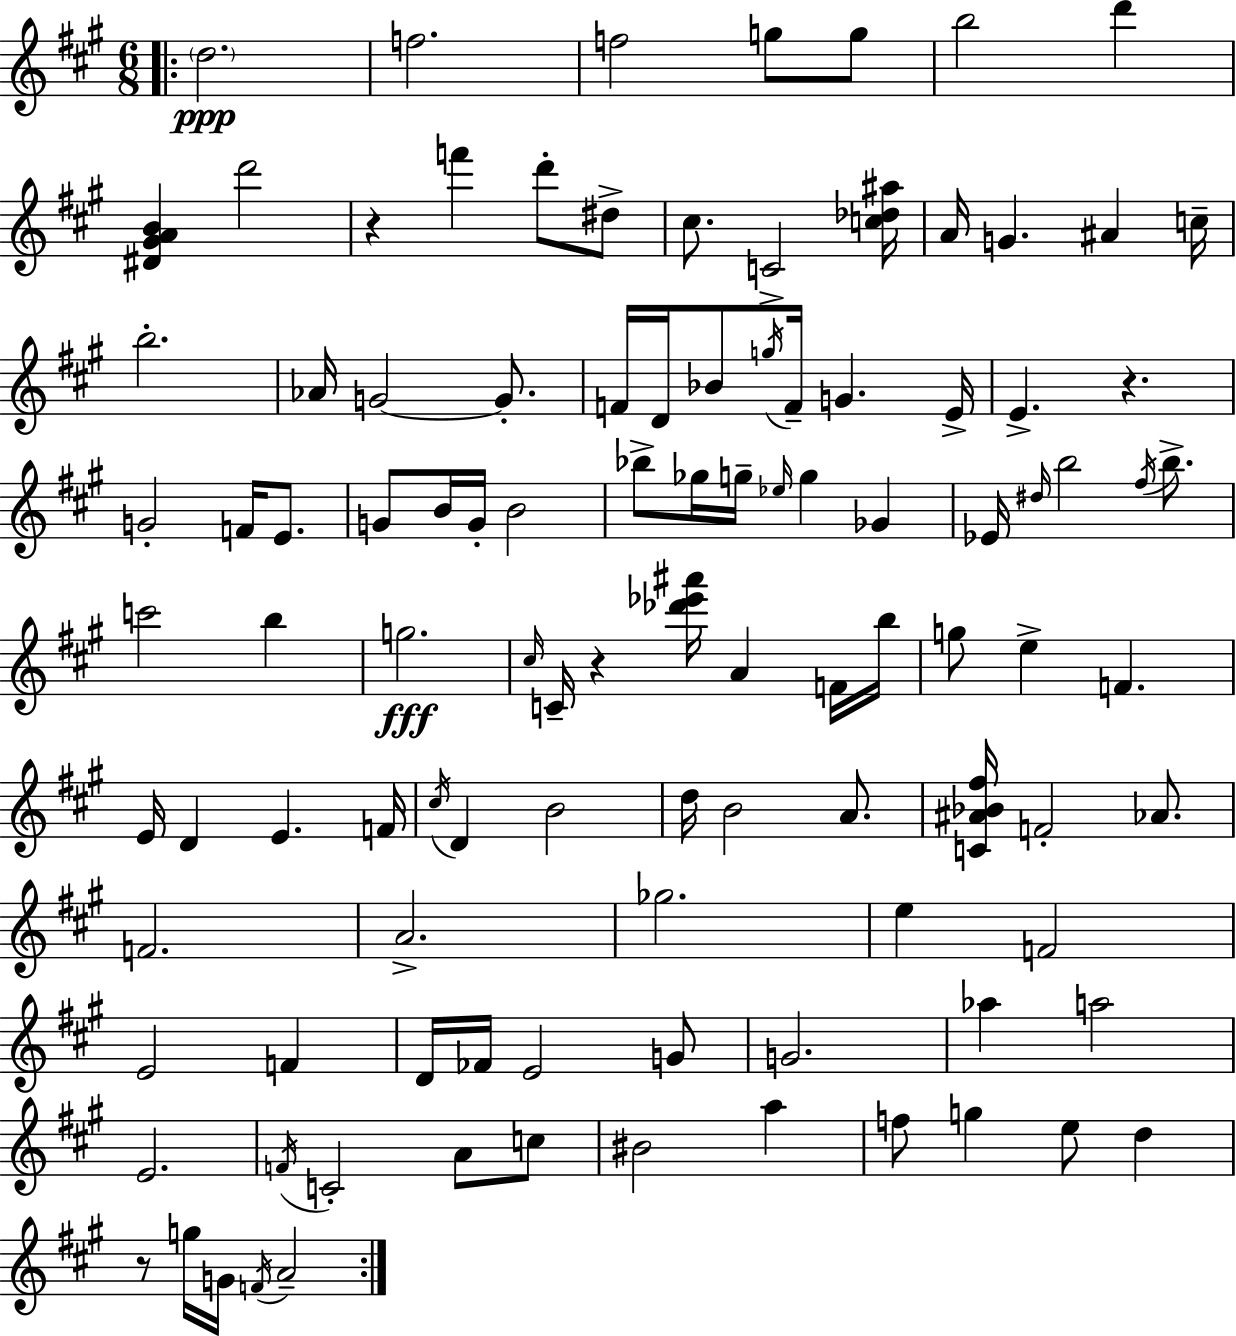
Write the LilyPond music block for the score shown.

{
  \clef treble
  \numericTimeSignature
  \time 6/8
  \key a \major
  \repeat volta 2 { \bar ".|:" \parenthesize d''2.\ppp | f''2. | f''2 g''8 g''8 | b''2 d'''4 | \break <dis' gis' a' b'>4 d'''2 | r4 f'''4 d'''8-. dis''8-> | cis''8. c'2-> <c'' des'' ais''>16 | a'16 g'4. ais'4 c''16-- | \break b''2.-. | aes'16 g'2~ g'8.-. | f'16 d'16 bes'8 \acciaccatura { g''16 } f'16-- g'4. e'16-> | e'4.-> r4. | \break g'2-. f'16 e'8. | g'8 b'16 g'16-. b'2 | bes''8-> ges''16 g''16-- \grace { ees''16 } g''4 ges'4 | ees'16 \grace { dis''16 } b''2 \acciaccatura { fis''16 } b''8.-> | \break c'''2 b''4 | g''2.\fff | \grace { cis''16 } c'16-- r4 <des''' ees''' ais'''>16 a'4 f'16 b''16 | g''8 e''4-> f'4. | \break e'16 d'4 e'4. f'16 | \acciaccatura { cis''16 } d'4 b'2 | d''16 b'2 a'8. | <c' ais' bes' fis''>16 f'2-. aes'8. | \break f'2. | a'2.-> | ges''2. | e''4 f'2 | \break e'2 f'4 | d'16 fes'16 e'2 g'8 | g'2. | aes''4 a''2 | \break e'2. | \acciaccatura { f'16 } c'2-. a'8 c''8 | bis'2 a''4 | f''8 g''4 e''8 d''4 | \break r8 g''16 g'16 \acciaccatura { f'16 } a'2-- | }
}